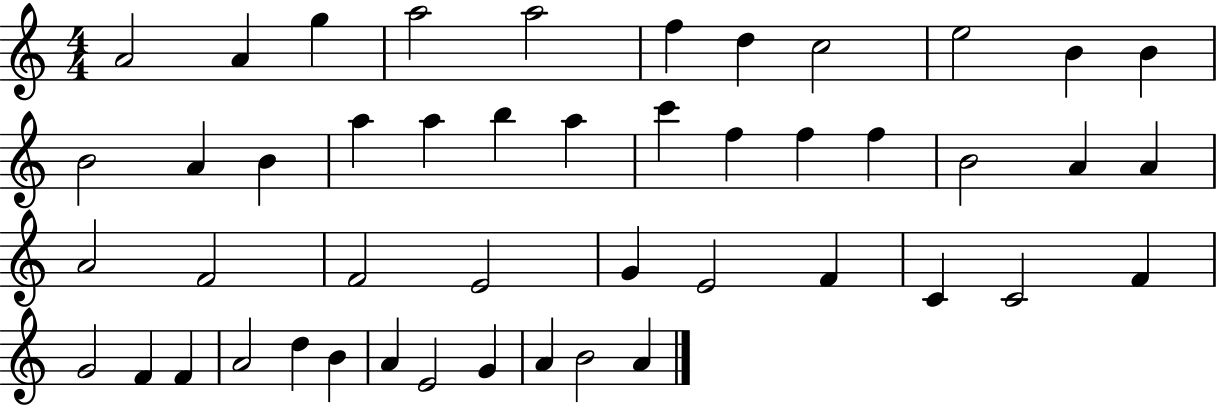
{
  \clef treble
  \numericTimeSignature
  \time 4/4
  \key c \major
  a'2 a'4 g''4 | a''2 a''2 | f''4 d''4 c''2 | e''2 b'4 b'4 | \break b'2 a'4 b'4 | a''4 a''4 b''4 a''4 | c'''4 f''4 f''4 f''4 | b'2 a'4 a'4 | \break a'2 f'2 | f'2 e'2 | g'4 e'2 f'4 | c'4 c'2 f'4 | \break g'2 f'4 f'4 | a'2 d''4 b'4 | a'4 e'2 g'4 | a'4 b'2 a'4 | \break \bar "|."
}